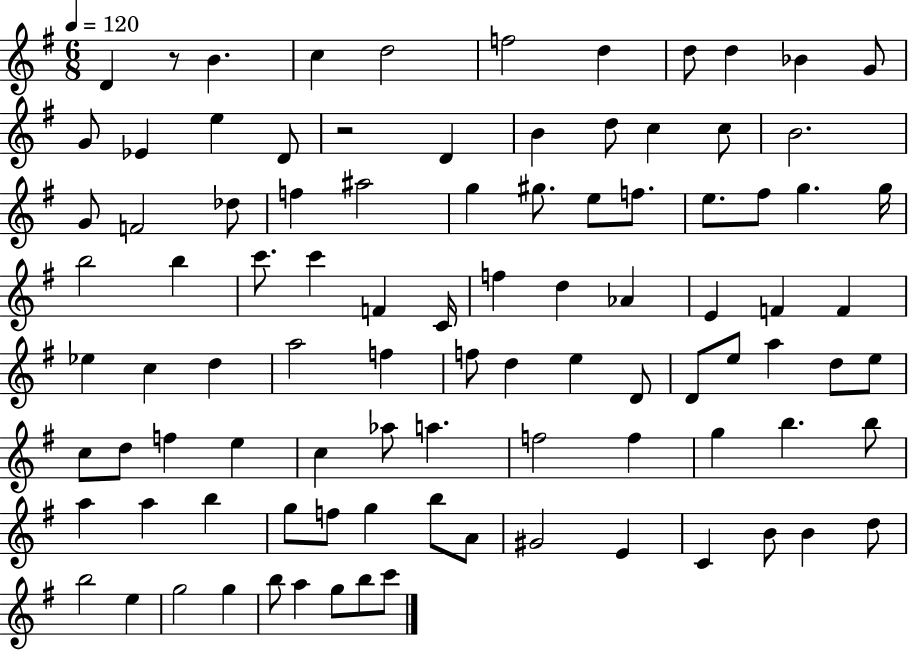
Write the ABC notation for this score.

X:1
T:
M:6/8
L:1/8
Q:1/4=120
K:G
D2 z B3 | c2 d4 | =f4 d2 | d d2 _B2 G |
G _E2 =e2 D | z4 D2 | B2 d c2 c | B6 |
G =F4 _d | =f2 ^a4 | g2 ^g3/2 e =f3/2 | e3/2 f g3 g/2 |
b4 b2 | c'3/2 c'2 =F2 C/2 | =f2 d2 _A2 | E2 =F2 =F2 |
_e2 c2 d2 | a4 =f2 | =f d2 e2 D | D e a2 d e |
c d =f2 e2 | c2 _a =a3 | =f4 =f2 | g2 b3 b |
a2 a2 b2 | g =f g2 b A | ^G4 E2 | C2 B B2 d |
b4 e2 | g4 g2 | b a2 g b c' |]